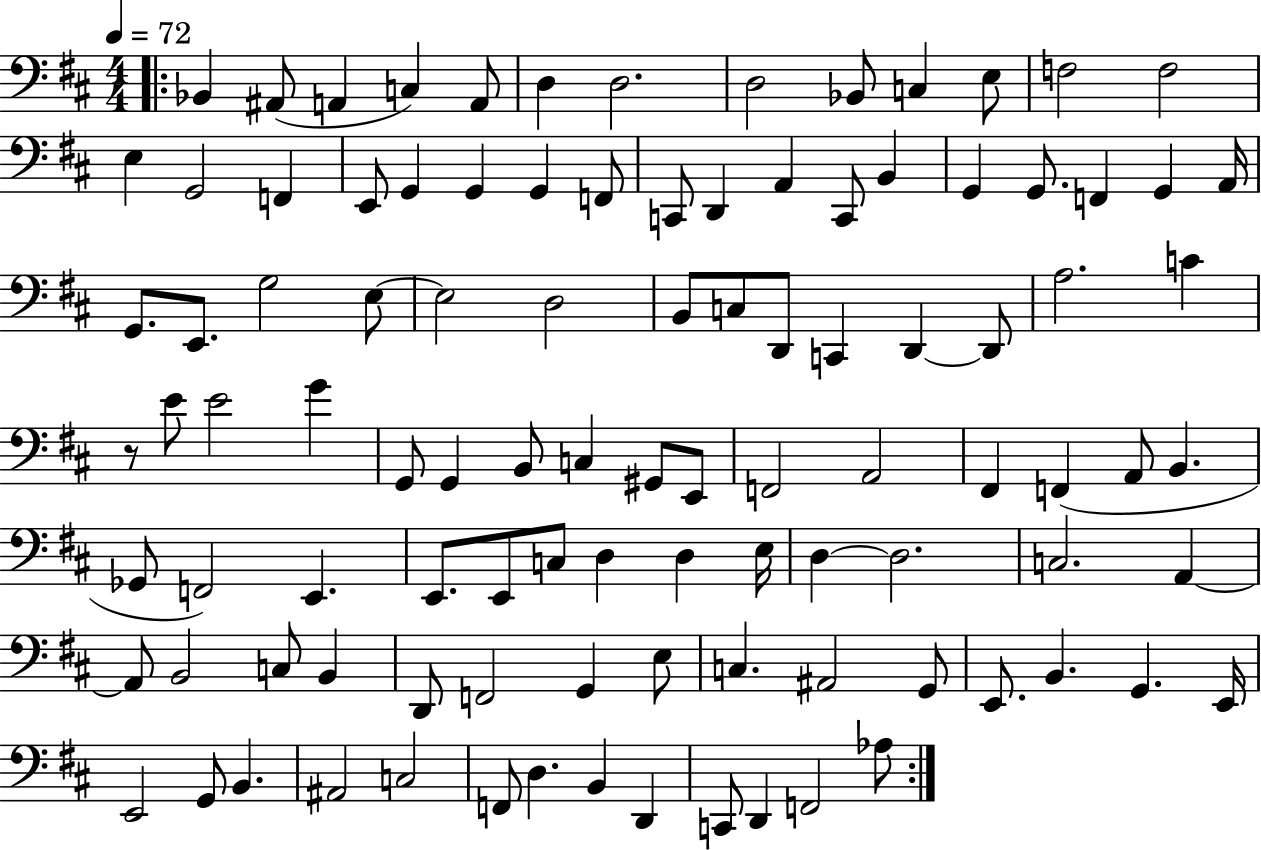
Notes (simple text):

Bb2/q A#2/e A2/q C3/q A2/e D3/q D3/h. D3/h Bb2/e C3/q E3/e F3/h F3/h E3/q G2/h F2/q E2/e G2/q G2/q G2/q F2/e C2/e D2/q A2/q C2/e B2/q G2/q G2/e. F2/q G2/q A2/s G2/e. E2/e. G3/h E3/e E3/h D3/h B2/e C3/e D2/e C2/q D2/q D2/e A3/h. C4/q R/e E4/e E4/h G4/q G2/e G2/q B2/e C3/q G#2/e E2/e F2/h A2/h F#2/q F2/q A2/e B2/q. Gb2/e F2/h E2/q. E2/e. E2/e C3/e D3/q D3/q E3/s D3/q D3/h. C3/h. A2/q A2/e B2/h C3/e B2/q D2/e F2/h G2/q E3/e C3/q. A#2/h G2/e E2/e. B2/q. G2/q. E2/s E2/h G2/e B2/q. A#2/h C3/h F2/e D3/q. B2/q D2/q C2/e D2/q F2/h Ab3/e